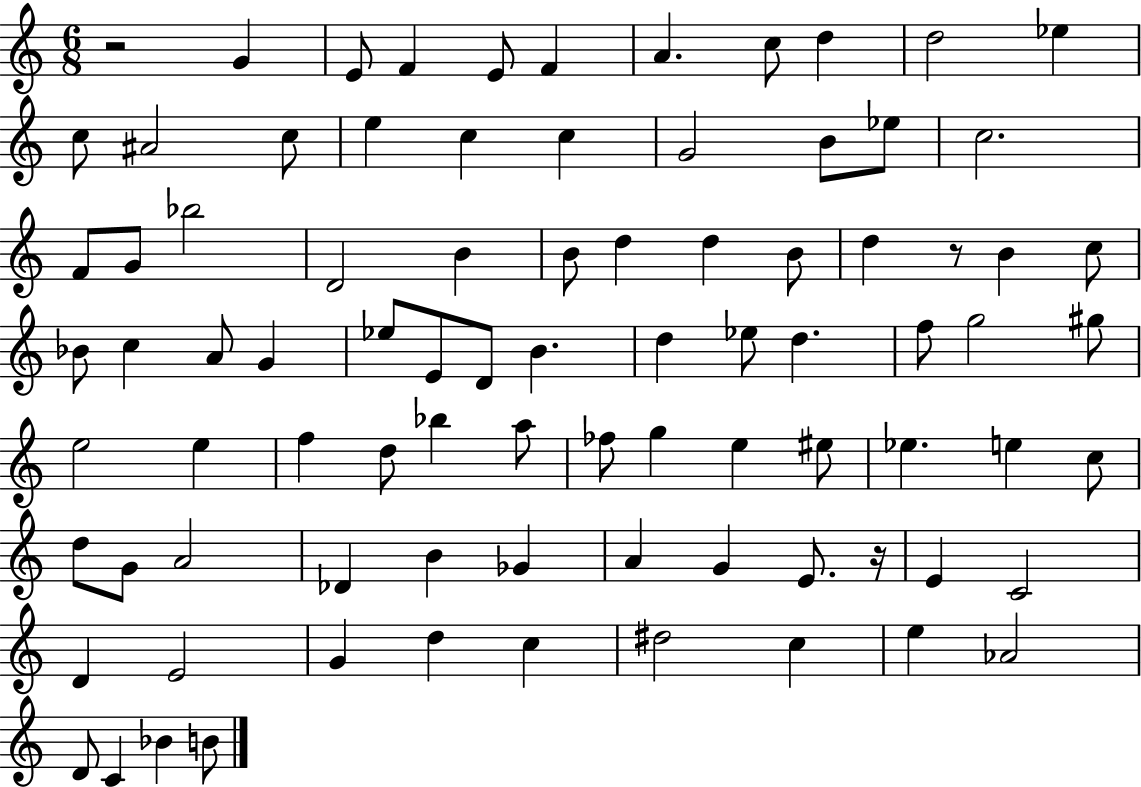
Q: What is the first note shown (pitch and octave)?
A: G4